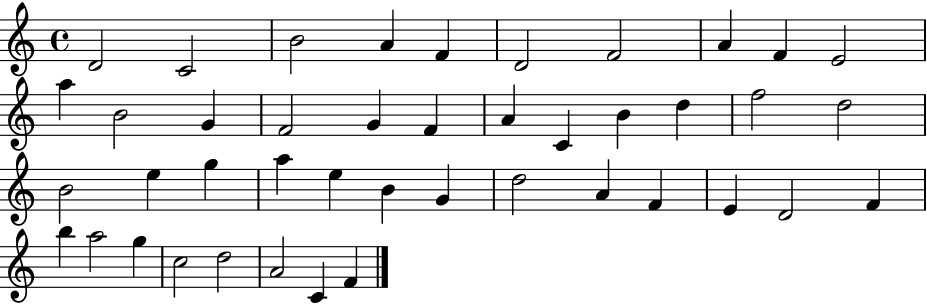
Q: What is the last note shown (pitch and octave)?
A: F4